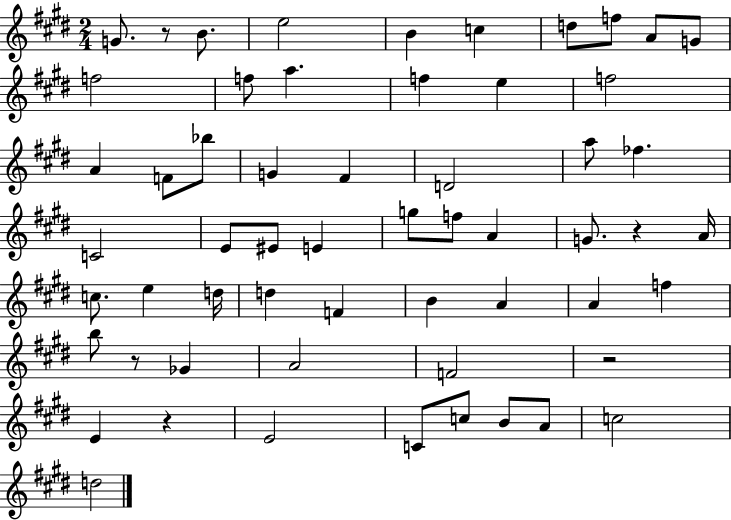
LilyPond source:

{
  \clef treble
  \numericTimeSignature
  \time 2/4
  \key e \major
  g'8. r8 b'8. | e''2 | b'4 c''4 | d''8 f''8 a'8 g'8 | \break f''2 | f''8 a''4. | f''4 e''4 | f''2 | \break a'4 f'8 bes''8 | g'4 fis'4 | d'2 | a''8 fes''4. | \break c'2 | e'8 eis'8 e'4 | g''8 f''8 a'4 | g'8. r4 a'16 | \break c''8. e''4 d''16 | d''4 f'4 | b'4 a'4 | a'4 f''4 | \break b''8 r8 ges'4 | a'2 | f'2 | r2 | \break e'4 r4 | e'2 | c'8 c''8 b'8 a'8 | c''2 | \break d''2 | \bar "|."
}